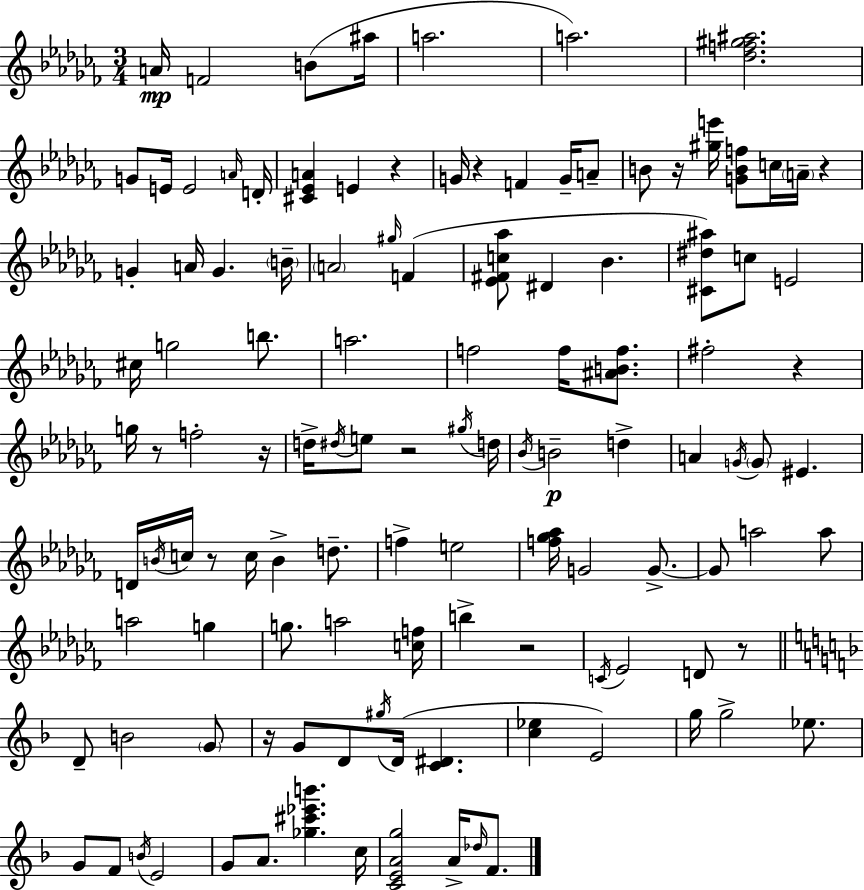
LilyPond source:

{
  \clef treble
  \numericTimeSignature
  \time 3/4
  \key aes \minor
  a'16\mp f'2 b'8( ais''16 | a''2. | a''2.) | <des'' f'' gis'' ais''>2. | \break g'8 e'16 e'2 \grace { a'16 } d'16-. | <cis' ees' a'>4 e'4 r4 | g'16 r4 f'4 g'16-- a'8-- | b'8 r16 <gis'' e'''>16 <g' b' f''>8 c''16 \parenthesize a'16-- r4 | \break g'4-. a'16 g'4. \parenthesize b'16-- | \parenthesize a'2 \grace { gis''16 } f'4( | <ees' fis' c'' aes''>8 dis'4 bes'4. | <cis' dis'' ais''>8) c''8 e'2 | \break cis''16 g''2 b''8. | a''2. | f''2 f''16 <ais' b' f''>8. | fis''2-. r4 | \break g''16 r8 f''2-. r16 | d''16-> \acciaccatura { dis''16 } e''8 r2 \acciaccatura { gis''16 } d''16 | \acciaccatura { bes'16 }\p b'2-- d''4-> | a'4 \acciaccatura { g'16 } \parenthesize g'8 eis'4. | \break d'16 \acciaccatura { b'16 } c''16 r8 c''16 b'4-> d''8.-- | f''4-> e''2 | <f'' ges'' aes''>16 g'2 g'8.->~ | g'8 a''2 a''8 | \break a''2 g''4 | g''8. a''2 <c'' f''>16 | b''4-> r2 | \acciaccatura { c'16 } ees'2 d'8 r8 | \break \bar "||" \break \key f \major d'8-- b'2 \parenthesize g'8 | r16 g'8 d'8 \acciaccatura { gis''16 } d'16( <c' dis'>4. | <c'' ees''>4 e'2) | g''16 g''2-> ees''8. | \break g'8 f'8 \acciaccatura { b'16 } e'2 | g'8 a'8. <ges'' cis''' ees''' b'''>4. c''16 | <c' e' a' g''>2 a'16-> \grace { des''16 } f'8. | \bar "|."
}